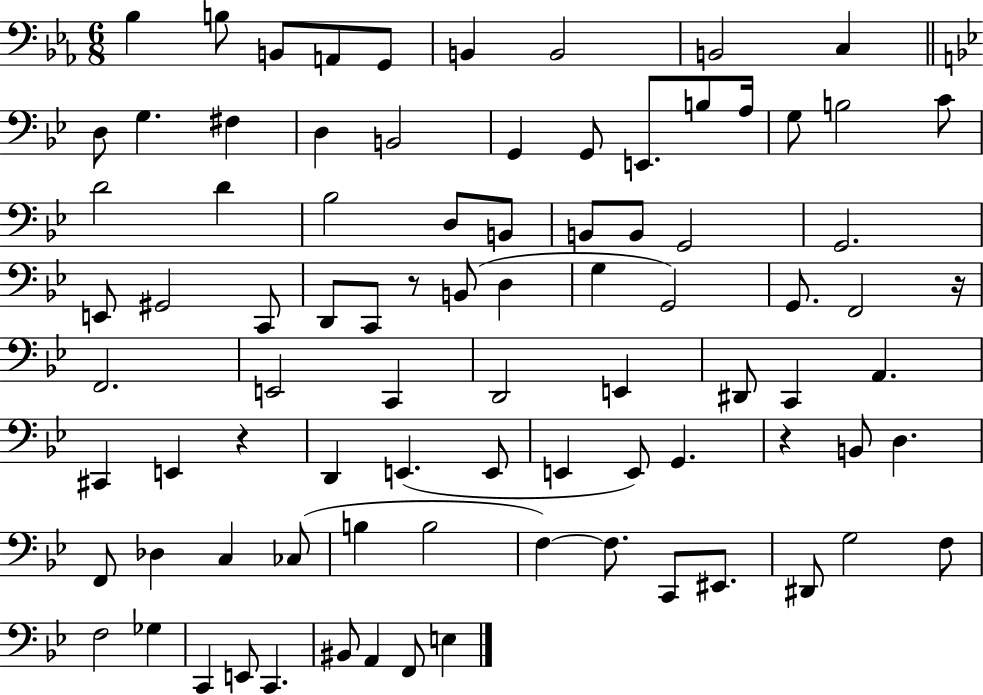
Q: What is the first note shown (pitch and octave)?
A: Bb3